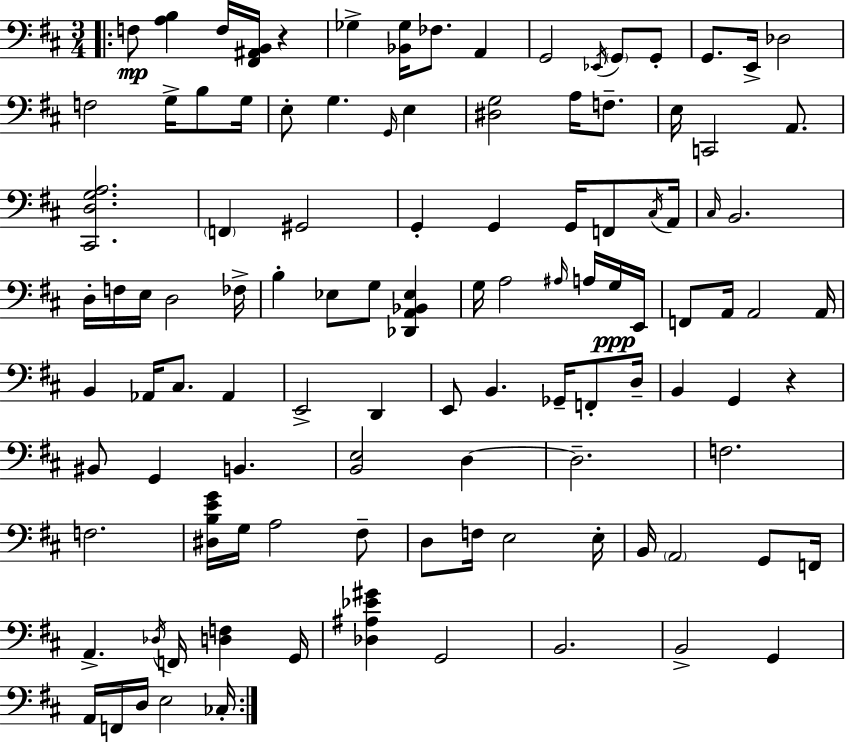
{
  \clef bass
  \numericTimeSignature
  \time 3/4
  \key d \major
  \repeat volta 2 { \bar ".|:" f8\mp <a b>4 f16 <fis, ais, b,>16 r4 | ges4-> <bes, ges>16 fes8. a,4 | g,2 \acciaccatura { ees,16 } \parenthesize g,8 g,8-. | g,8. e,16-> des2 | \break f2 g16-> b8 g16 | e8-. g4. \grace { g,16 } e4 | <dis g>2 a16 f8.-- | e16 c,2 a,8. | \break <cis, d g a>2. | \parenthesize f,4 gis,2 | g,4-. g,4 g,16 f,8 \acciaccatura { cis16 } a,16 | \grace { cis16 } b,2. | \break d16-. f16 e16 d2 fes16-> | b4-. ees8 g8 <des, a, bes, ees>4 | g16 a2 \grace { ais16 } a16 g16\ppp e,16 | f,8 a,16 a,2 a,16 | \break b,4 aes,16 cis8. aes,4 | e,2-> d,4 | e,8 b,4. ges,16-- f,8-. d16-- | b,4 g,4 r4 | \break bis,8 g,4 b,4. | <b, e>2 d4~ | d2.-- | f2. | \break f2. | <dis b e' g'>16 g16 a2 fis8-- | d8 f16 e2 e16-. | b,16 \parenthesize a,2 g,8 f,16 | \break a,4.-> \acciaccatura { des16 } f,16 <d f>4 g,16 | <des ais ees' gis'>4 g,2 | b,2. | b,2-> g,4 | \break a,16 f,16 d16 e2 ces16-. | }
}